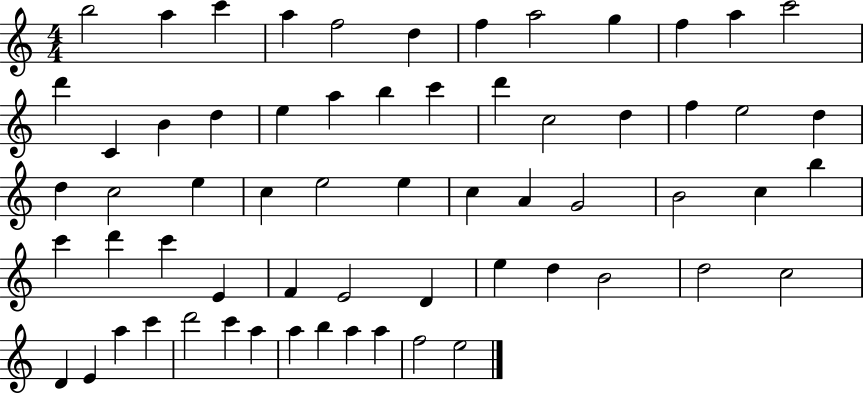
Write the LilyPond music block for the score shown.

{
  \clef treble
  \numericTimeSignature
  \time 4/4
  \key c \major
  b''2 a''4 c'''4 | a''4 f''2 d''4 | f''4 a''2 g''4 | f''4 a''4 c'''2 | \break d'''4 c'4 b'4 d''4 | e''4 a''4 b''4 c'''4 | d'''4 c''2 d''4 | f''4 e''2 d''4 | \break d''4 c''2 e''4 | c''4 e''2 e''4 | c''4 a'4 g'2 | b'2 c''4 b''4 | \break c'''4 d'''4 c'''4 e'4 | f'4 e'2 d'4 | e''4 d''4 b'2 | d''2 c''2 | \break d'4 e'4 a''4 c'''4 | d'''2 c'''4 a''4 | a''4 b''4 a''4 a''4 | f''2 e''2 | \break \bar "|."
}